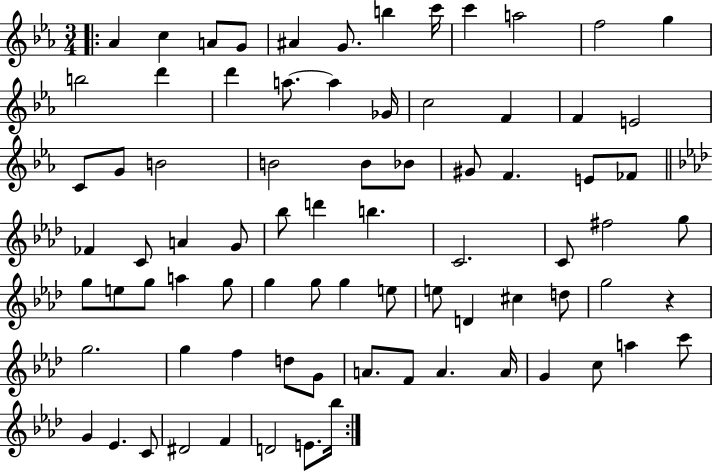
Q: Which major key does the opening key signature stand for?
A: Eb major